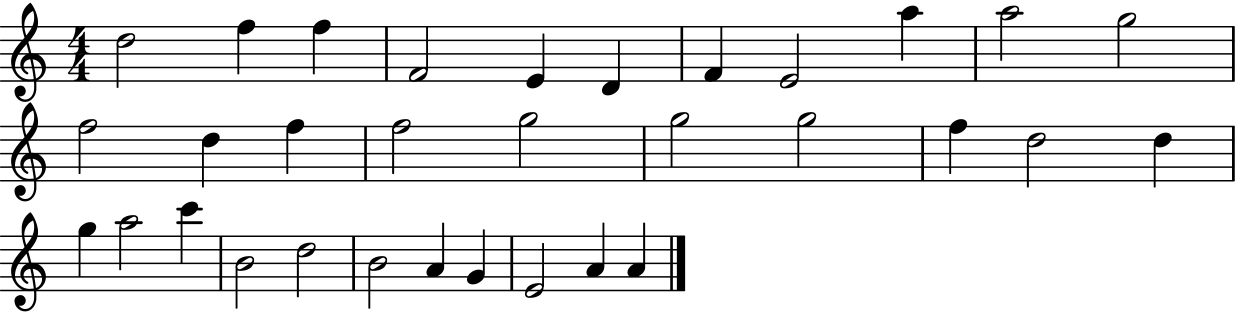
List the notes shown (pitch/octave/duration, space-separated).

D5/h F5/q F5/q F4/h E4/q D4/q F4/q E4/h A5/q A5/h G5/h F5/h D5/q F5/q F5/h G5/h G5/h G5/h F5/q D5/h D5/q G5/q A5/h C6/q B4/h D5/h B4/h A4/q G4/q E4/h A4/q A4/q